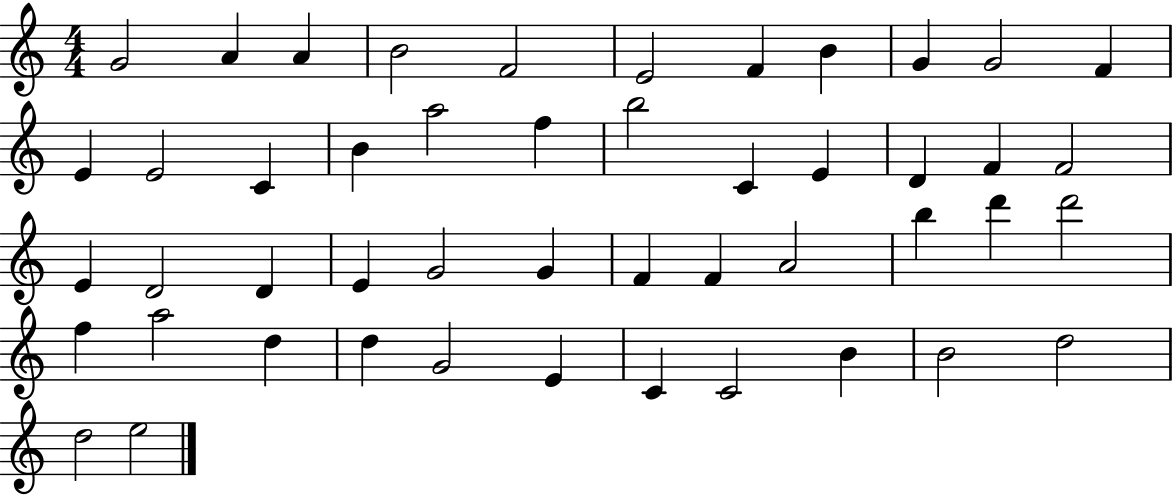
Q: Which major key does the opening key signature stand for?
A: C major